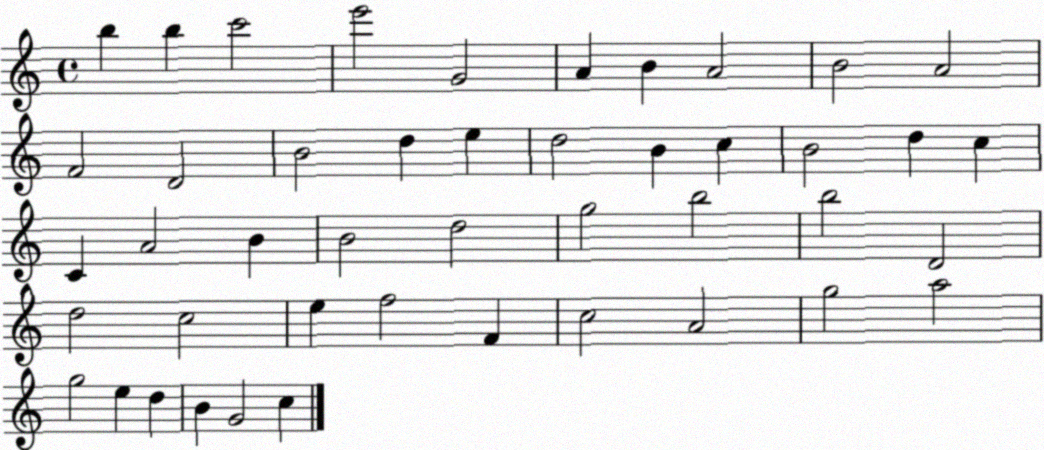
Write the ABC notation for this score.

X:1
T:
M:C
L:1/8
K:C
b2 b2 c'4 | e'4 G4 | A2 B2 A4 | B4 A4 |
F4 D4 | B4 d2 e2 | d4 B2 c2 | B4 d2 c2 |
C2 A4 B2 | B4 d4 | g4 b4 | b4 D4 |
d4 c4 | e2 f4 F2 | c4 A4 | g4 a4 |
g4 e2 d2 | B2 G4 c2 |]